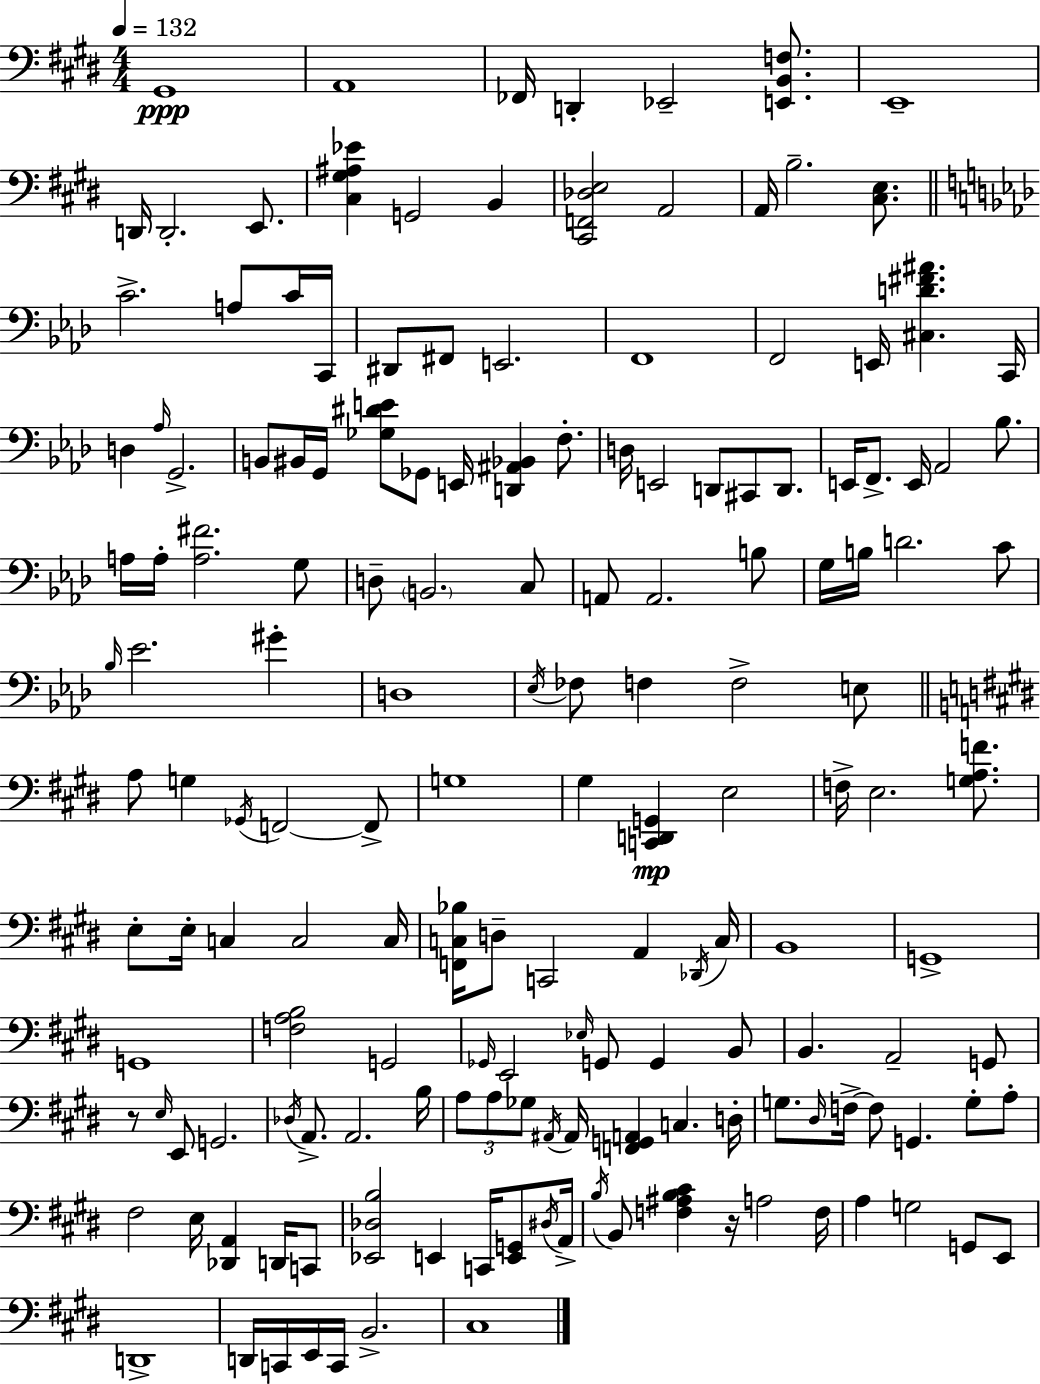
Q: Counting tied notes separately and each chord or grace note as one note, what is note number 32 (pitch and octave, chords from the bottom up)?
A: Ab3